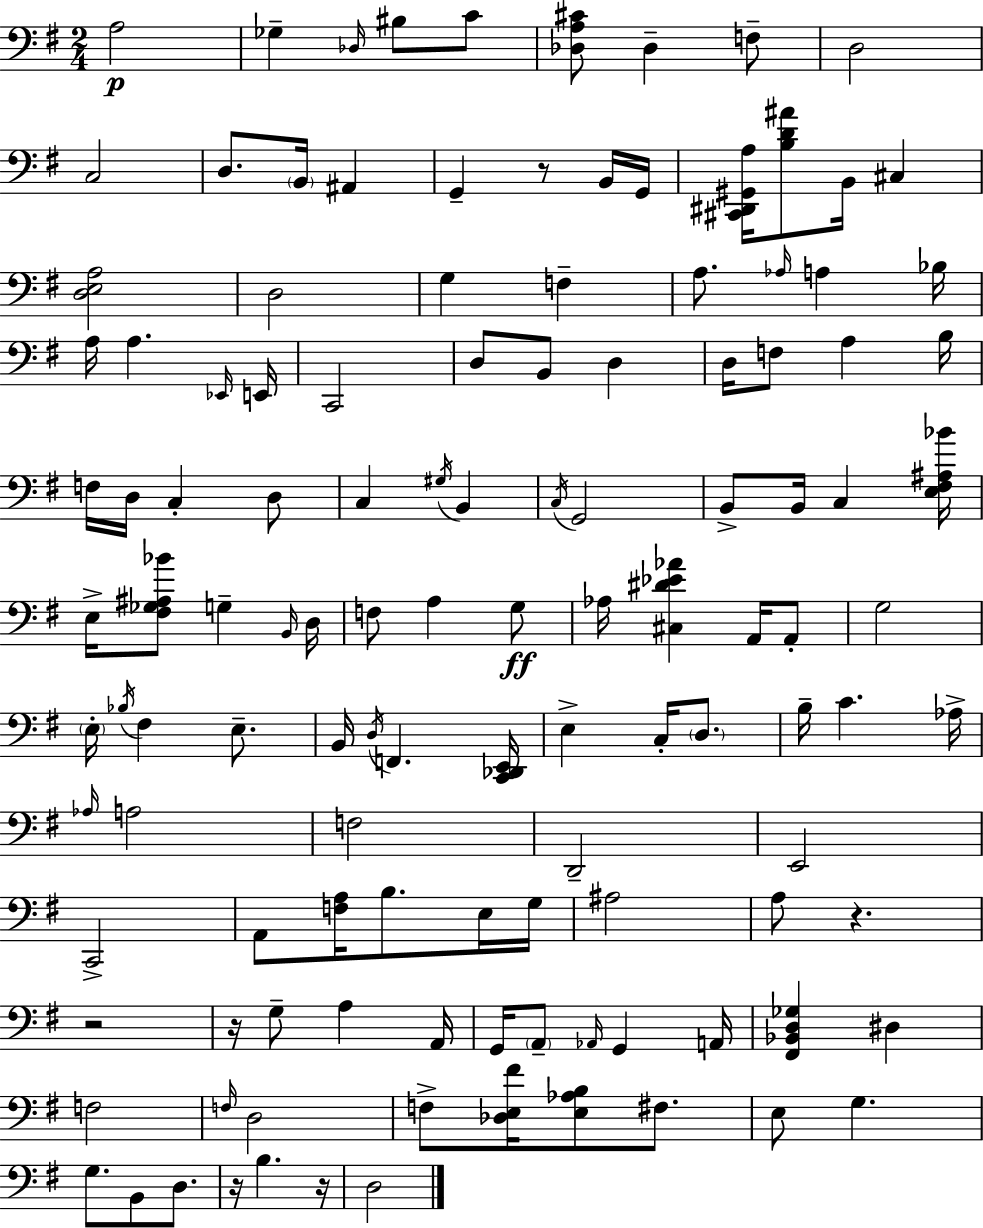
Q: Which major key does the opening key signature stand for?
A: G major